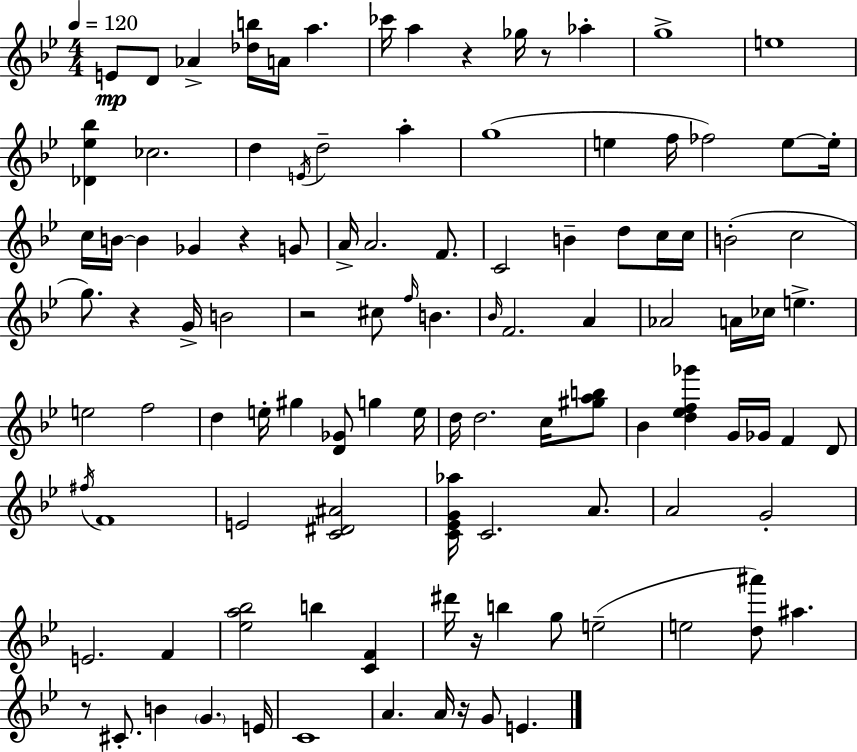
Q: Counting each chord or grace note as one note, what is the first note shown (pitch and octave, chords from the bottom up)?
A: E4